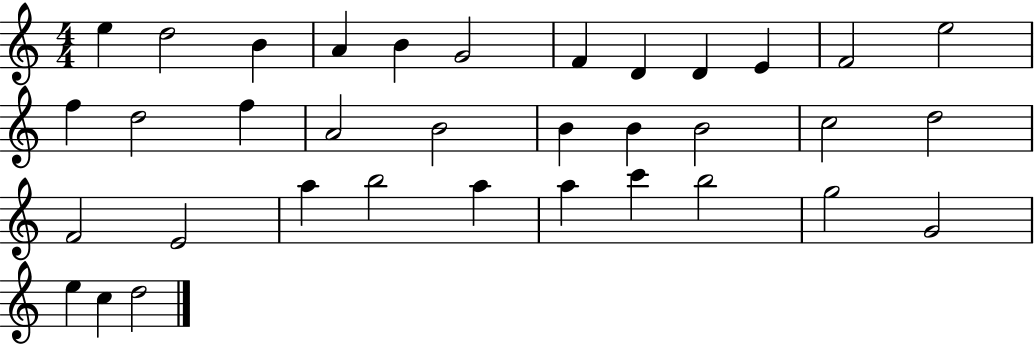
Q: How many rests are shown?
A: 0